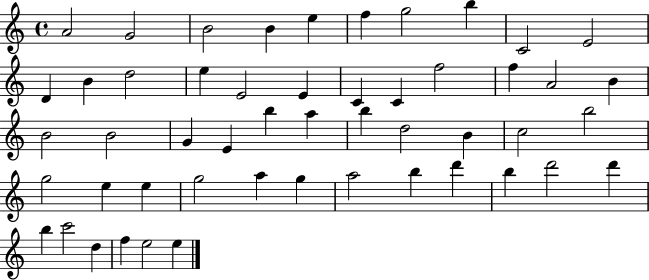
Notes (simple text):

A4/h G4/h B4/h B4/q E5/q F5/q G5/h B5/q C4/h E4/h D4/q B4/q D5/h E5/q E4/h E4/q C4/q C4/q F5/h F5/q A4/h B4/q B4/h B4/h G4/q E4/q B5/q A5/q B5/q D5/h B4/q C5/h B5/h G5/h E5/q E5/q G5/h A5/q G5/q A5/h B5/q D6/q B5/q D6/h D6/q B5/q C6/h D5/q F5/q E5/h E5/q